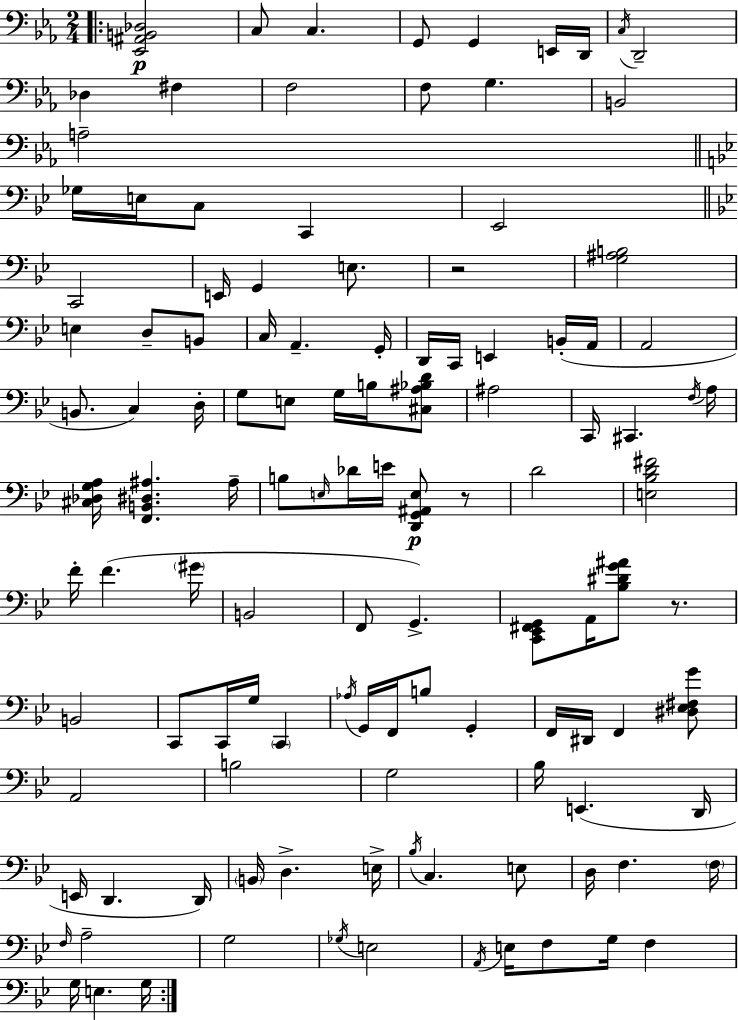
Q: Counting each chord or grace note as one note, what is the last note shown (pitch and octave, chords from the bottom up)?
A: G3